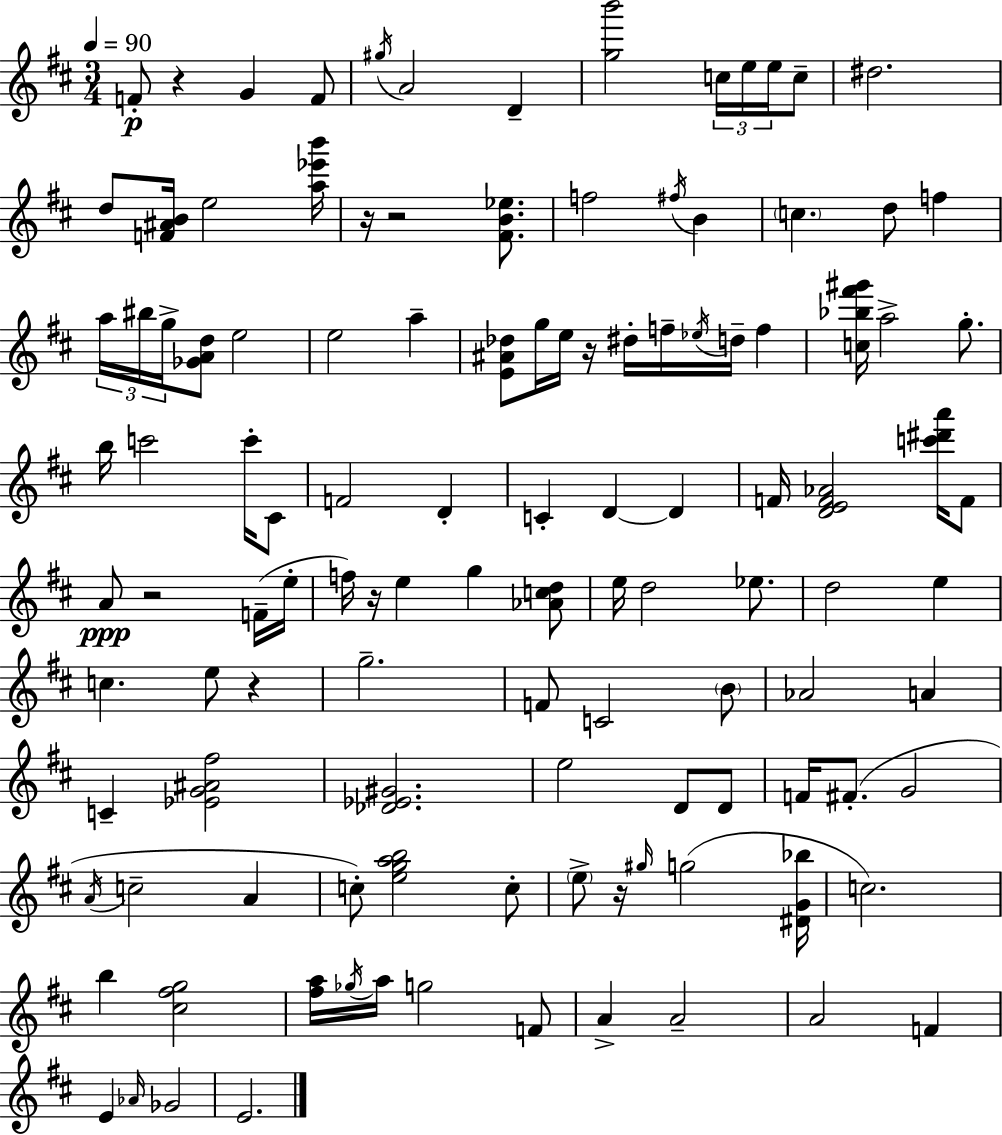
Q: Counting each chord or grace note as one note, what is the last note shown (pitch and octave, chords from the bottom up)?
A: E4